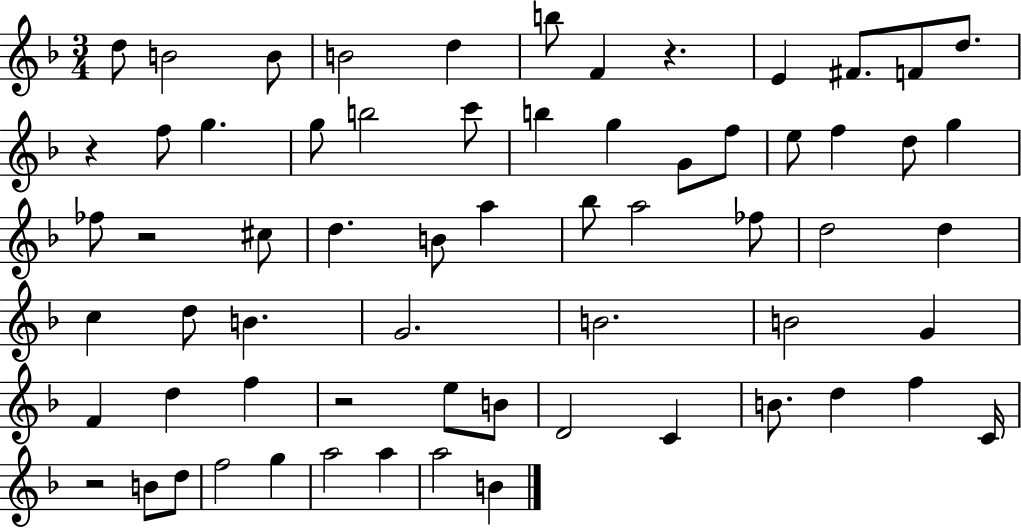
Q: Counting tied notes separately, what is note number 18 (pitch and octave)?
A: G5